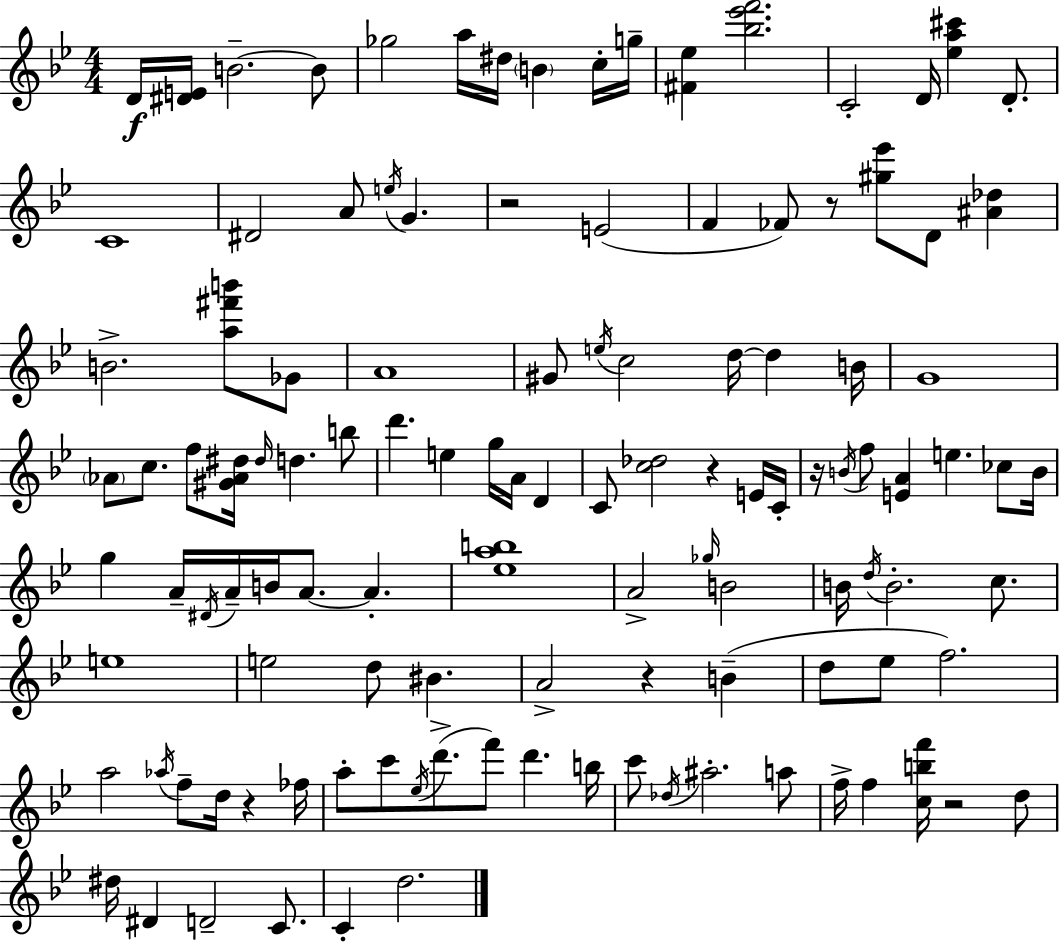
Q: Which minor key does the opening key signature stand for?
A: G minor